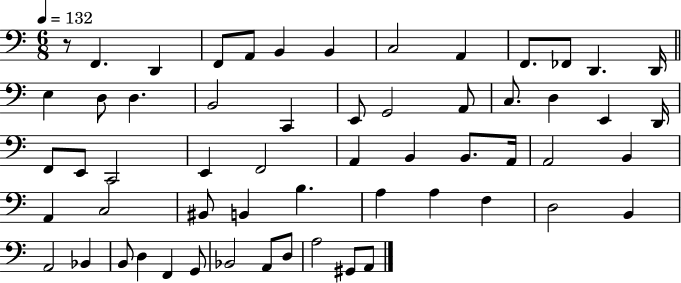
R/e F2/q. D2/q F2/e A2/e B2/q B2/q C3/h A2/q F2/e. Fb2/e D2/q. D2/s E3/q D3/e D3/q. B2/h C2/q E2/e G2/h A2/e C3/e. D3/q E2/q D2/s F2/e E2/e C2/h E2/q F2/h A2/q B2/q B2/e. A2/s A2/h B2/q A2/q C3/h B#2/e B2/q B3/q. A3/q A3/q F3/q D3/h B2/q A2/h Bb2/q B2/e D3/q F2/q G2/e Bb2/h A2/e D3/e A3/h G#2/e A2/e